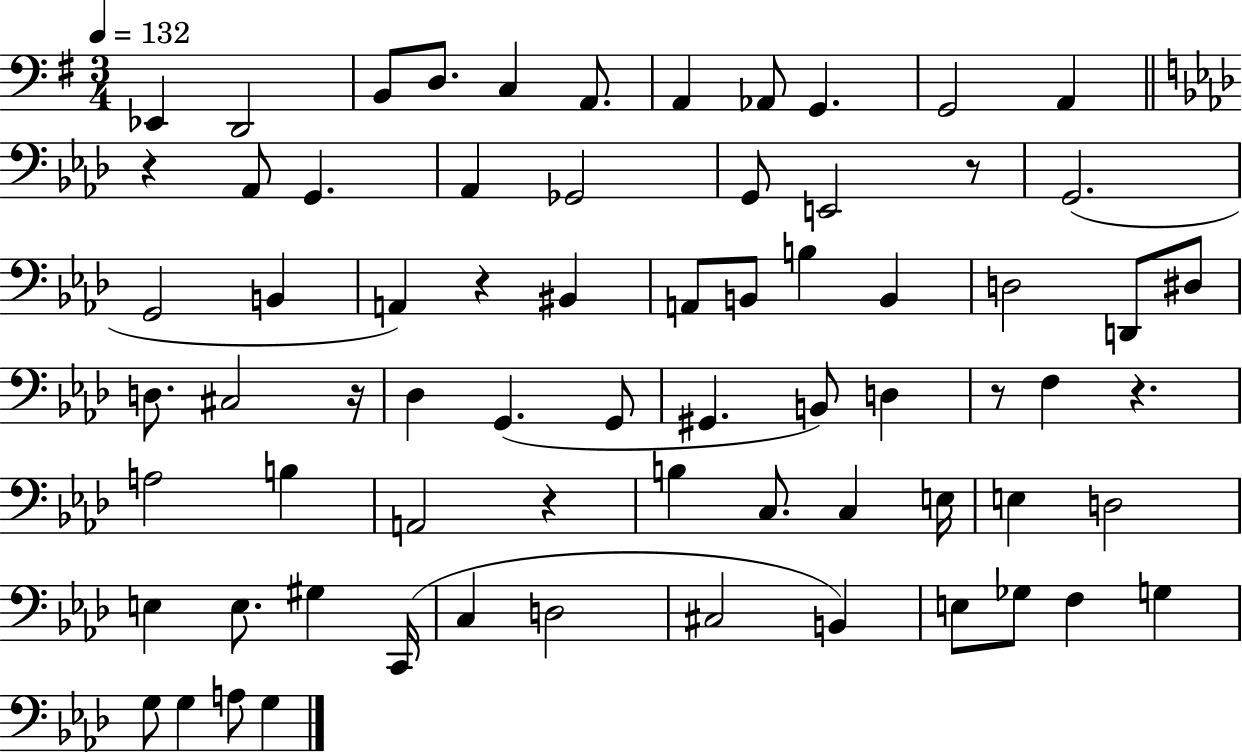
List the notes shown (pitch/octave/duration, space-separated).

Eb2/q D2/h B2/e D3/e. C3/q A2/e. A2/q Ab2/e G2/q. G2/h A2/q R/q Ab2/e G2/q. Ab2/q Gb2/h G2/e E2/h R/e G2/h. G2/h B2/q A2/q R/q B#2/q A2/e B2/e B3/q B2/q D3/h D2/e D#3/e D3/e. C#3/h R/s Db3/q G2/q. G2/e G#2/q. B2/e D3/q R/e F3/q R/q. A3/h B3/q A2/h R/q B3/q C3/e. C3/q E3/s E3/q D3/h E3/q E3/e. G#3/q C2/s C3/q D3/h C#3/h B2/q E3/e Gb3/e F3/q G3/q G3/e G3/q A3/e G3/q